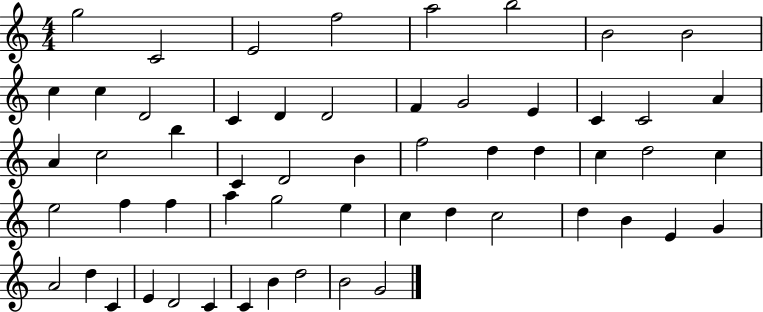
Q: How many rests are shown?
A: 0